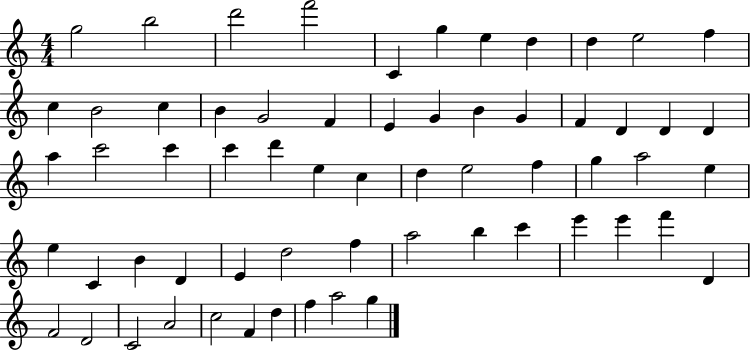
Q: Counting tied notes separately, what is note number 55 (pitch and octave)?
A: C4